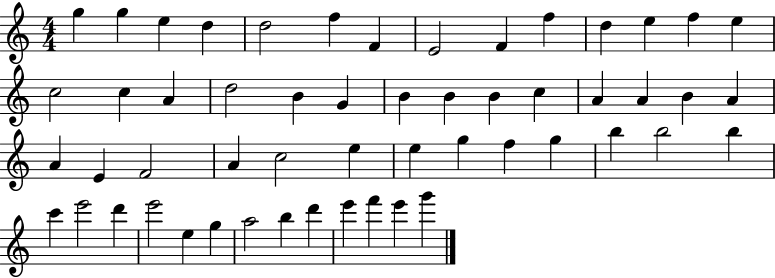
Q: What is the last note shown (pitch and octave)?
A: G6